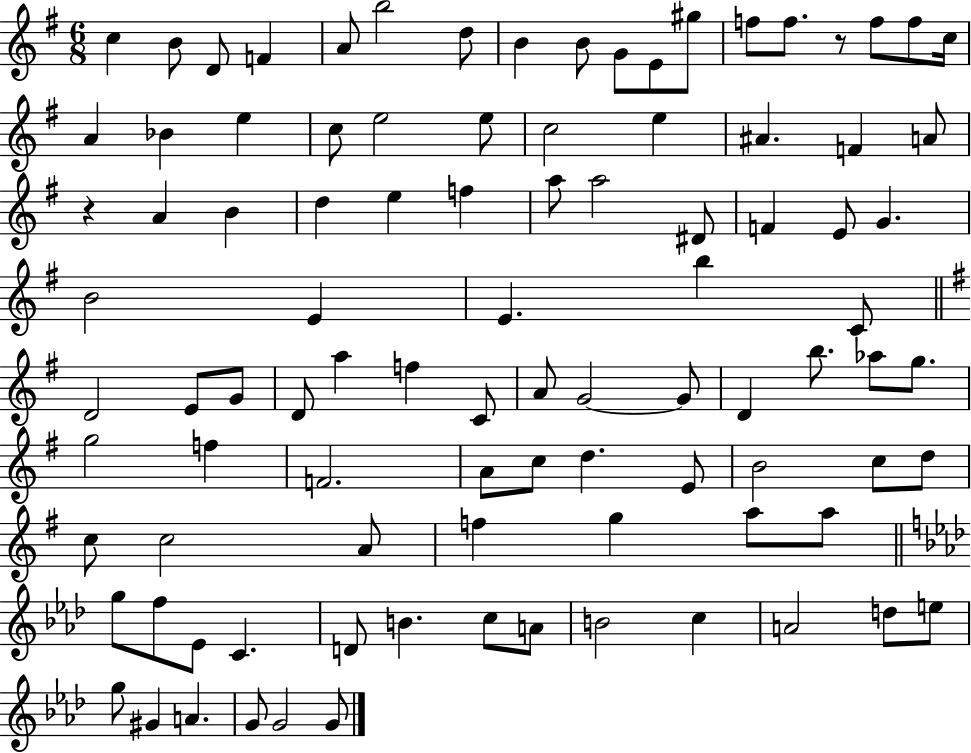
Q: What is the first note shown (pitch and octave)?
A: C5